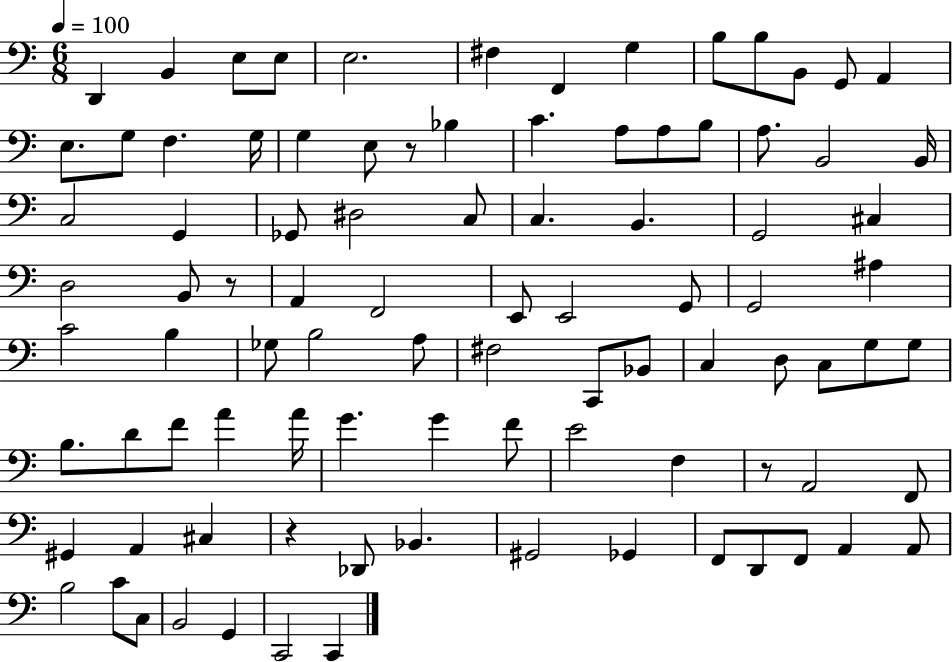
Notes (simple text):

D2/q B2/q E3/e E3/e E3/h. F#3/q F2/q G3/q B3/e B3/e B2/e G2/e A2/q E3/e. G3/e F3/q. G3/s G3/q E3/e R/e Bb3/q C4/q. A3/e A3/e B3/e A3/e. B2/h B2/s C3/h G2/q Gb2/e D#3/h C3/e C3/q. B2/q. G2/h C#3/q D3/h B2/e R/e A2/q F2/h E2/e E2/h G2/e G2/h A#3/q C4/h B3/q Gb3/e B3/h A3/e F#3/h C2/e Bb2/e C3/q D3/e C3/e G3/e G3/e B3/e. D4/e F4/e A4/q A4/s G4/q. G4/q F4/e E4/h F3/q R/e A2/h F2/e G#2/q A2/q C#3/q R/q Db2/e Bb2/q. G#2/h Gb2/q F2/e D2/e F2/e A2/q A2/e B3/h C4/e C3/e B2/h G2/q C2/h C2/q